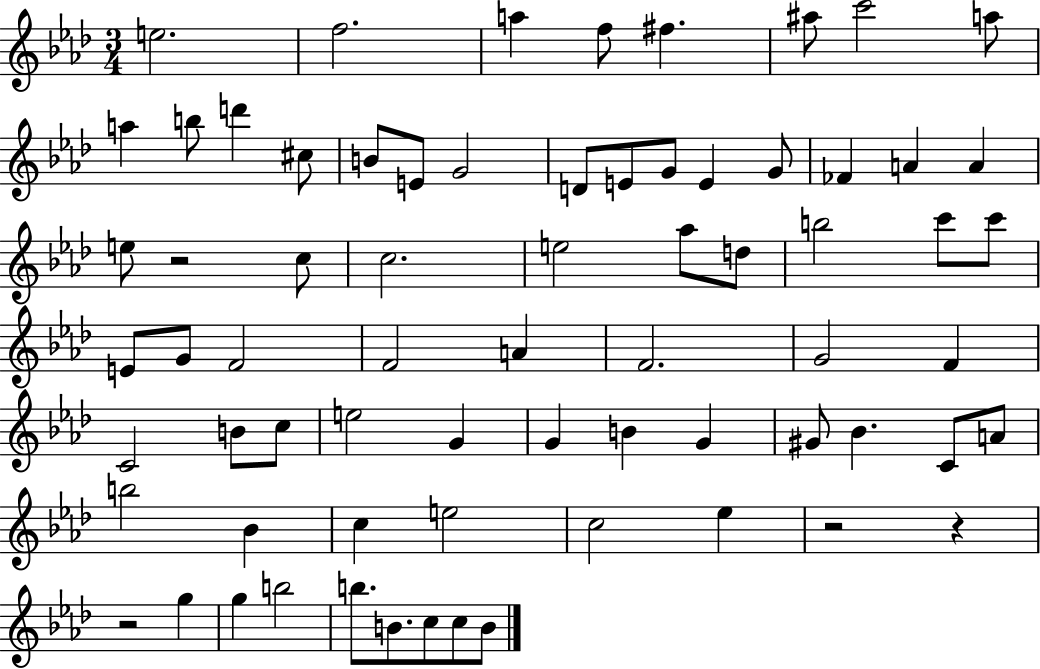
X:1
T:
M:3/4
L:1/8
K:Ab
=e6 | f6 | =a2 f ^f3 | ^a c'4 =a |
=a2 =b =d'2 ^c | =B =E G4 | =D =E G =E2 G | _F2 =A2 =A2 |
=e z4 c | c6 | =e4 a =d | =b4 c' c' |
=E G F4 | F4 =A2 | F6 | G4 F2 |
C4 =B c | =e4 G2 | G2 =B2 G2 | ^G B3 C =A |
=b4 _B2 | c2 =e4 | c4 e2 | z4 z2 |
z4 g2 | g2 =b4 | =b3/2 =B3/2 c c =B |]